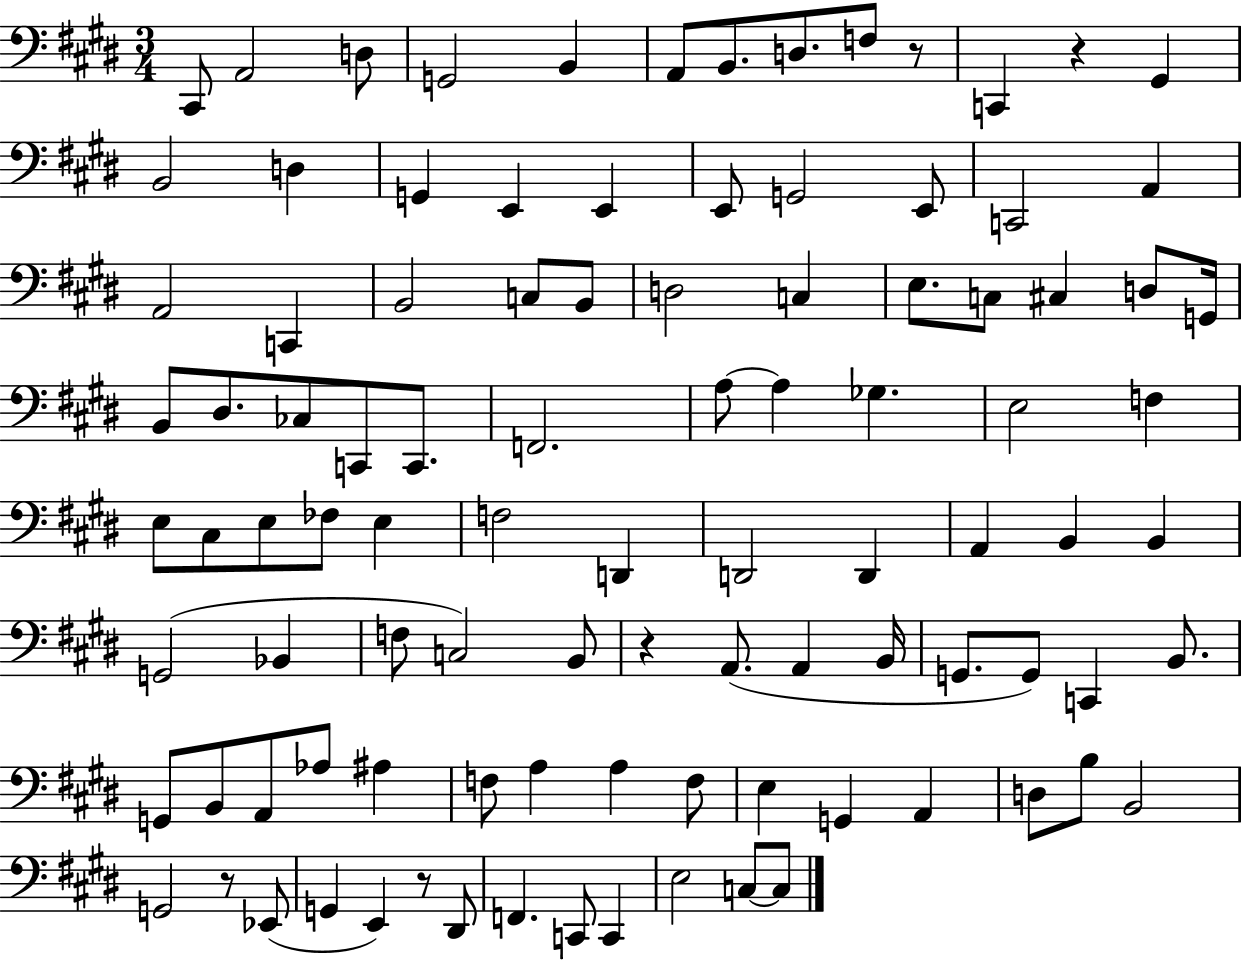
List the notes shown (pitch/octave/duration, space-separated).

C#2/e A2/h D3/e G2/h B2/q A2/e B2/e. D3/e. F3/e R/e C2/q R/q G#2/q B2/h D3/q G2/q E2/q E2/q E2/e G2/h E2/e C2/h A2/q A2/h C2/q B2/h C3/e B2/e D3/h C3/q E3/e. C3/e C#3/q D3/e G2/s B2/e D#3/e. Cb3/e C2/e C2/e. F2/h. A3/e A3/q Gb3/q. E3/h F3/q E3/e C#3/e E3/e Fb3/e E3/q F3/h D2/q D2/h D2/q A2/q B2/q B2/q G2/h Bb2/q F3/e C3/h B2/e R/q A2/e. A2/q B2/s G2/e. G2/e C2/q B2/e. G2/e B2/e A2/e Ab3/e A#3/q F3/e A3/q A3/q F3/e E3/q G2/q A2/q D3/e B3/e B2/h G2/h R/e Eb2/e G2/q E2/q R/e D#2/e F2/q. C2/e C2/q E3/h C3/e C3/e